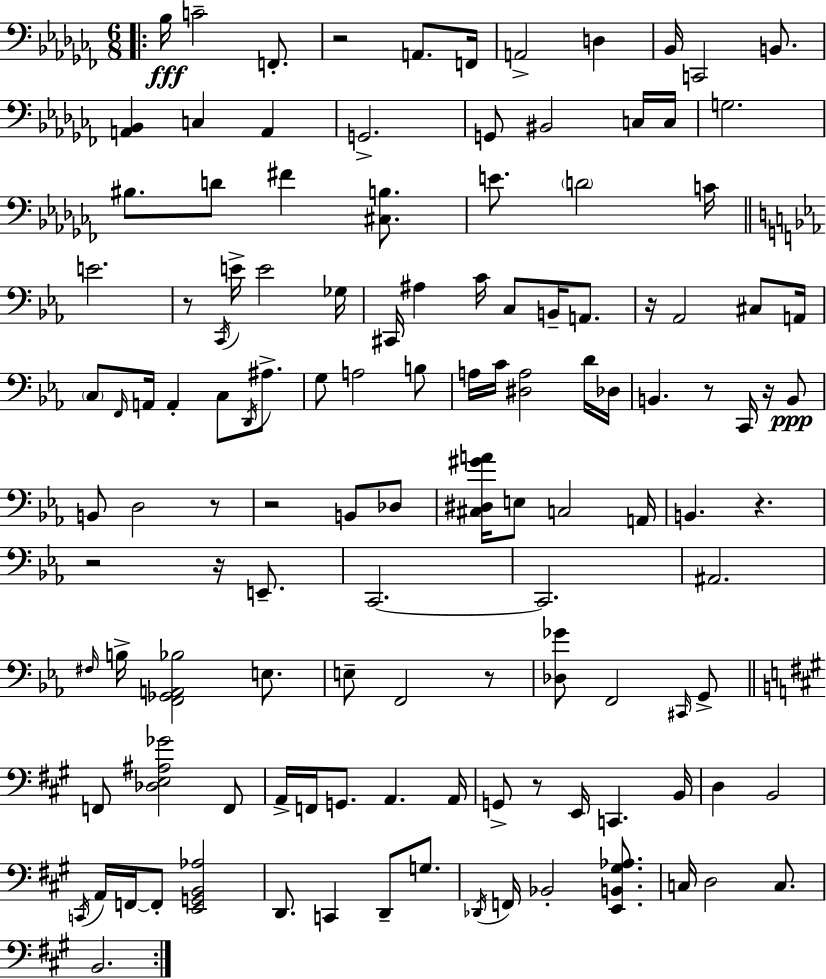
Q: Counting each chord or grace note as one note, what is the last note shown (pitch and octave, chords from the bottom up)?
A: B2